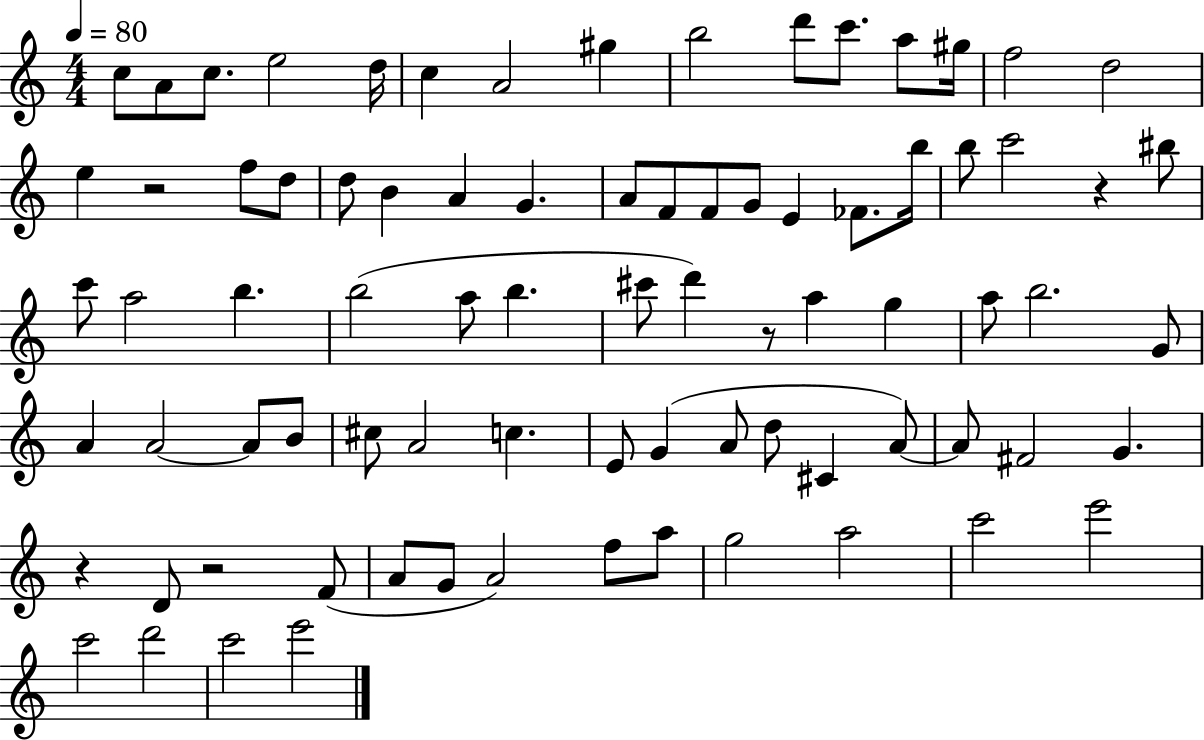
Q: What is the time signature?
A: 4/4